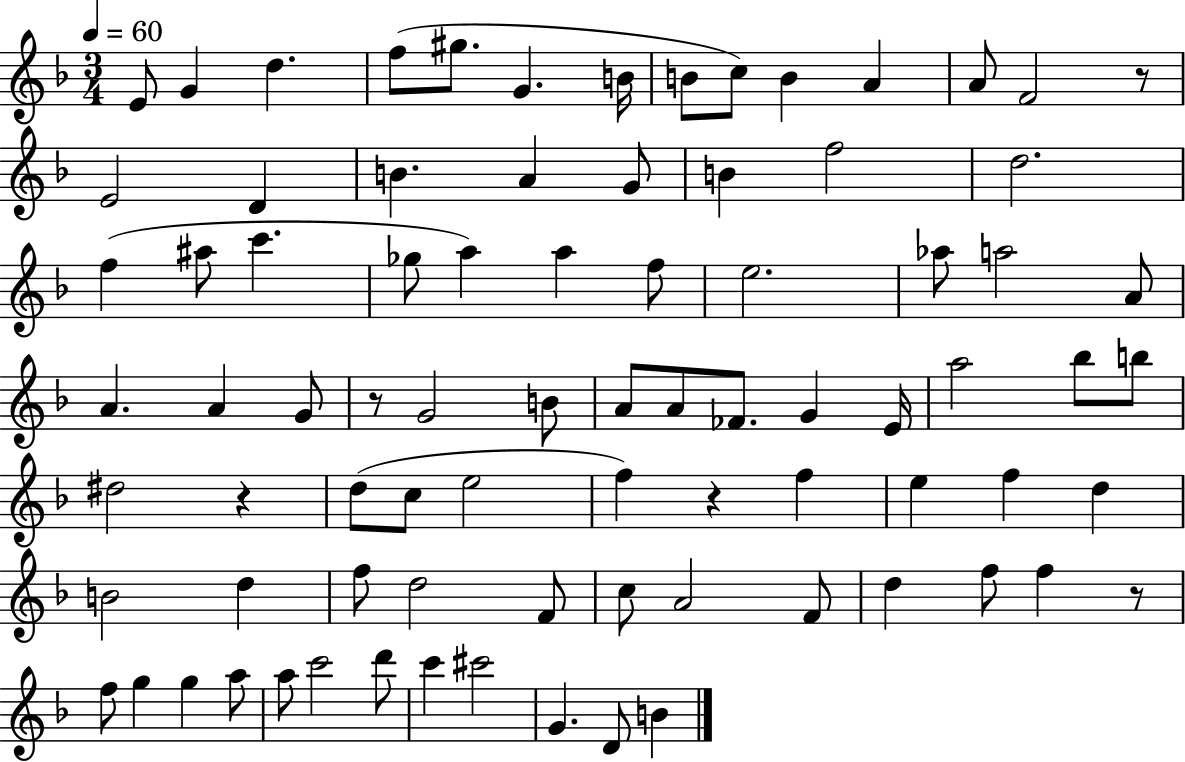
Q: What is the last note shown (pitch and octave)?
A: B4